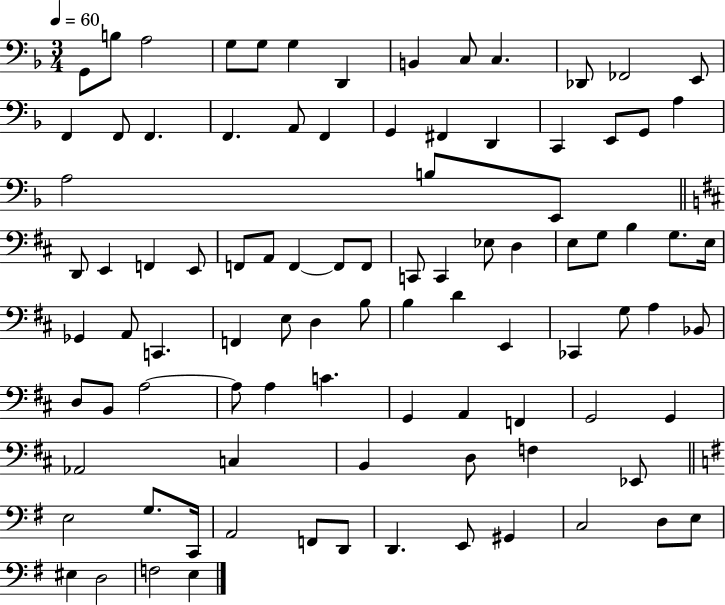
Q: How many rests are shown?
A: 0